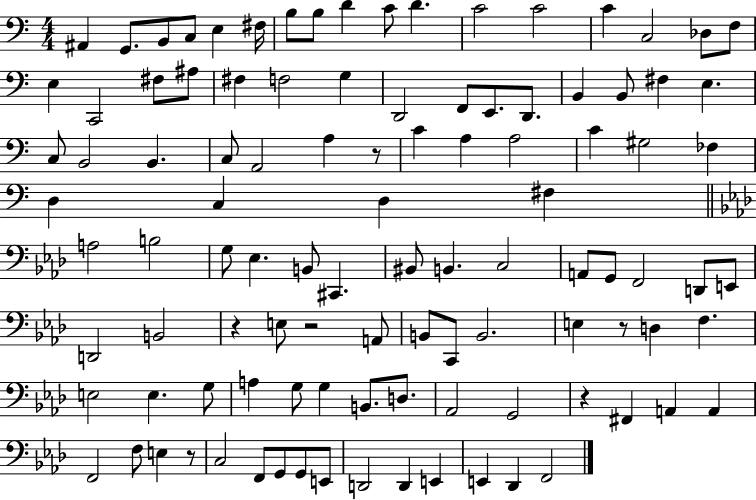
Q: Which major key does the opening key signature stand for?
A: C major